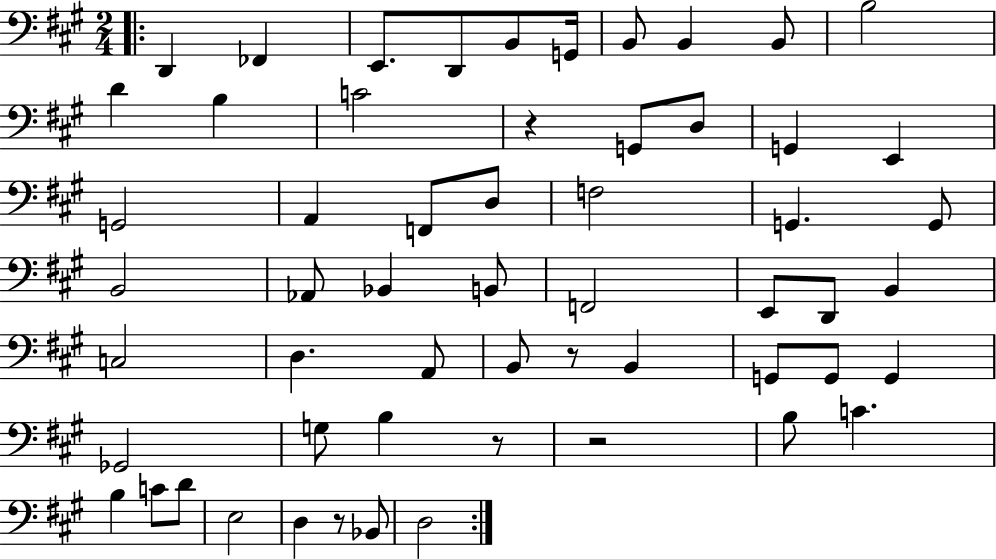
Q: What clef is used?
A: bass